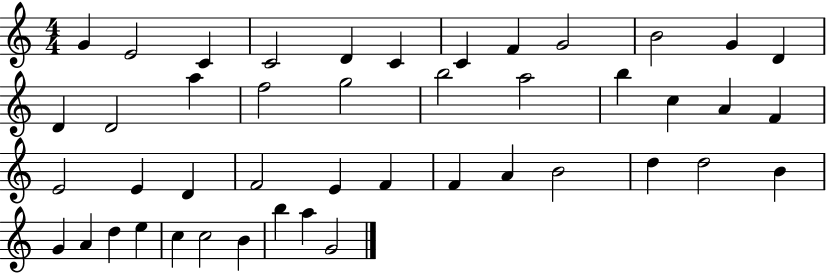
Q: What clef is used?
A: treble